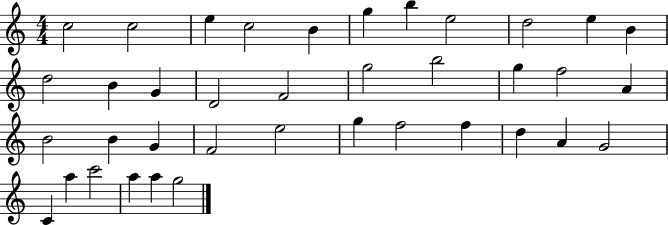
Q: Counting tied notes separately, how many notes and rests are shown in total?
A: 38